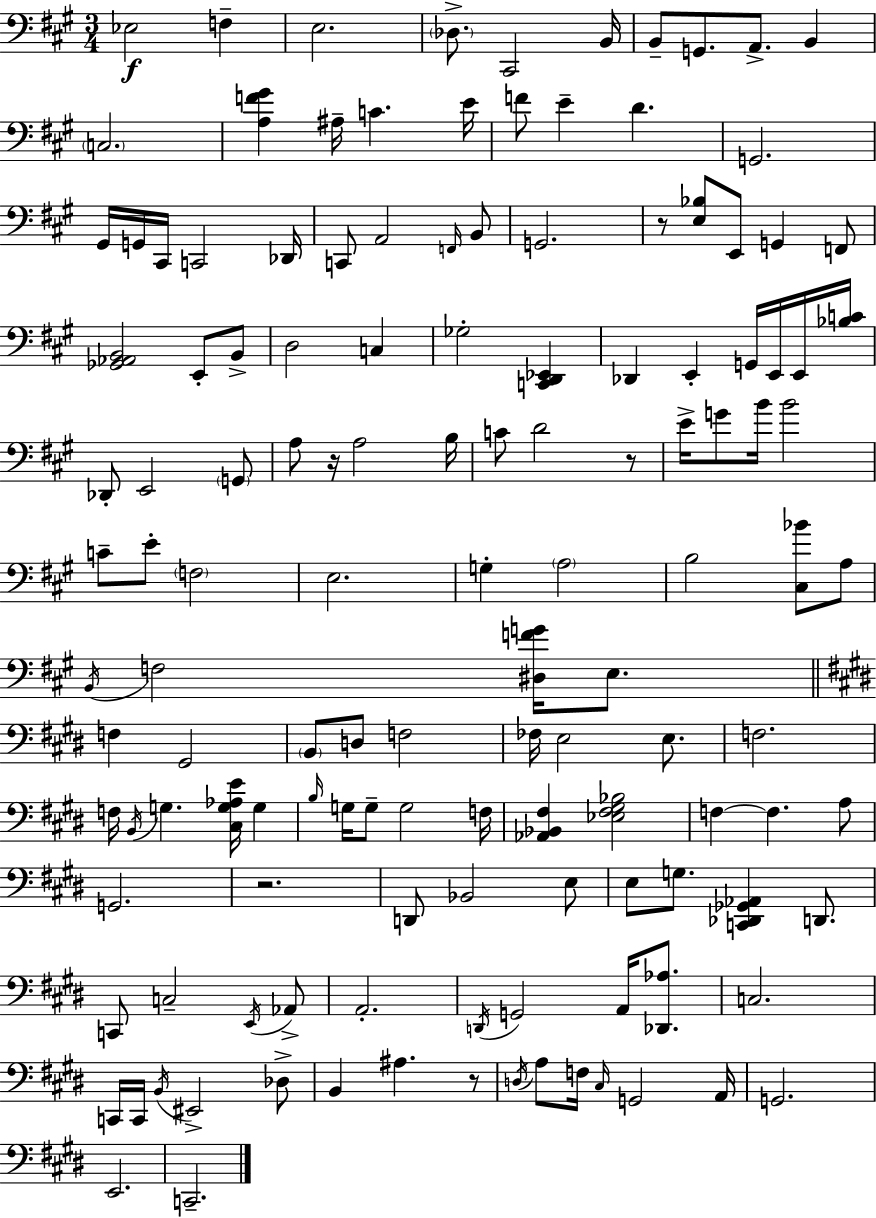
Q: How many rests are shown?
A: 5